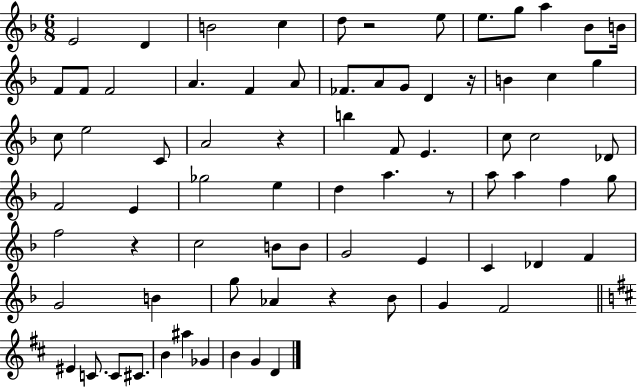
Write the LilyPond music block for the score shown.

{
  \clef treble
  \numericTimeSignature
  \time 6/8
  \key f \major
  e'2 d'4 | b'2 c''4 | d''8 r2 e''8 | e''8. g''8 a''4 bes'8 b'16 | \break f'8 f'8 f'2 | a'4. f'4 a'8 | fes'8. a'8 g'8 d'4 r16 | b'4 c''4 g''4 | \break c''8 e''2 c'8 | a'2 r4 | b''4 f'8 e'4. | c''8 c''2 des'8 | \break f'2 e'4 | ges''2 e''4 | d''4 a''4. r8 | a''8 a''4 f''4 g''8 | \break f''2 r4 | c''2 b'8 b'8 | g'2 e'4 | c'4 des'4 f'4 | \break g'2 b'4 | g''8 aes'4 r4 bes'8 | g'4 f'2 | \bar "||" \break \key b \minor eis'4 c'8. c'8 cis'8. | b'4 ais''4 ges'4 | b'4 g'4 d'4 | \bar "|."
}